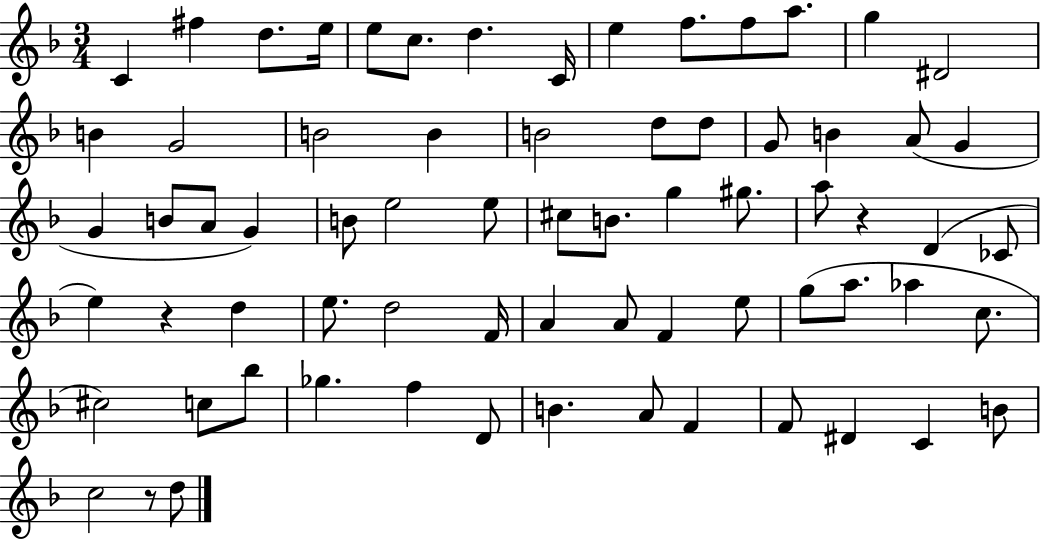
X:1
T:
M:3/4
L:1/8
K:F
C2 ^f2 d3/2 e/2 | e c3/2 d3 C/2 | e2 f3/2 f a3/2 | g2 ^D4 |
=B2 G4 | =B4 =B2 | =B4 d d | G =B2 (A G2 |
G2 =B A G2) | =B e4 e | ^c =B3/2 g2 ^g3/2 | a z2 (D2 _C |
e2) z2 d2 | e3/2 d4 F/2 | A2 A F2 e | (g a3/2 _a2 c3/2 |
^c4) =c b | _g3 f2 D | =B3 A F2 | F ^D2 C2 =B |
c4 z d |]